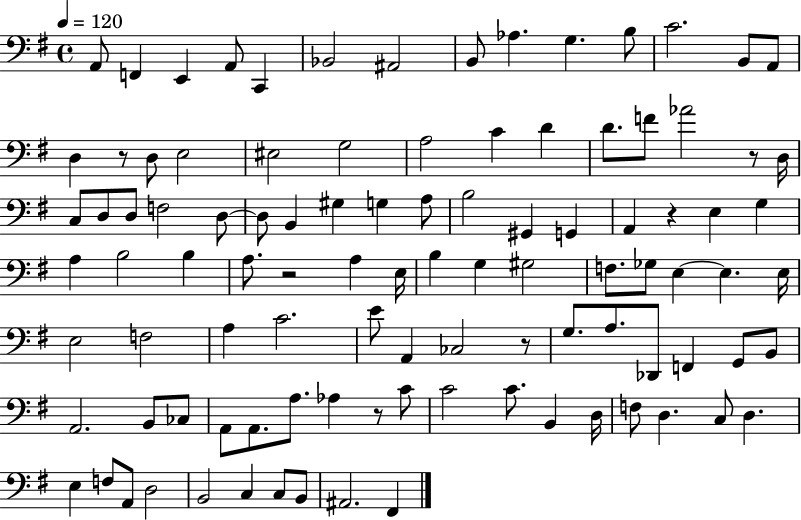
X:1
T:
M:C
L:1/8
Q:1/4=120
K:G clef=bass
A,, =F,,2 E,,2 A,, C,,2 | _B,,4 ^A,,4 | B,, _A,3 G,3 B, | C6 B,, A,, |
D,2 z D, E,4 | ^E,4 G,4 | A,4 C2 D2 | D3/2 =F _A4 z D,/2 |
C, D, D, =F,4 D,- | D, B,,2 ^G,2 =G,2 A, | B,4 ^G,,2 =G,,2 | A,,2 z2 E,2 G,2 |
A,2 B,4 B,2 | A,3/2 z4 A,2 E,/2 | B,2 G,2 ^G,4 | =F,3/2 _G, E,2- E,3 E,/2 |
E,4 =F,4 | A,2 C6 | E A,,2 _C,4 z | G,3/2 A,3/2 _D,, =F,,2 G,, B,, |
A,,6 B,, _C, | A,, A,,3/2 A,3/2 _A,2 z C | C4 C3/2 B,,2 D,/2 | =F, D,3 C, D,3 |
E,2 =F, A,, D,4 | B,,4 C,2 C, B,, | ^A,,6 F,,2 |]